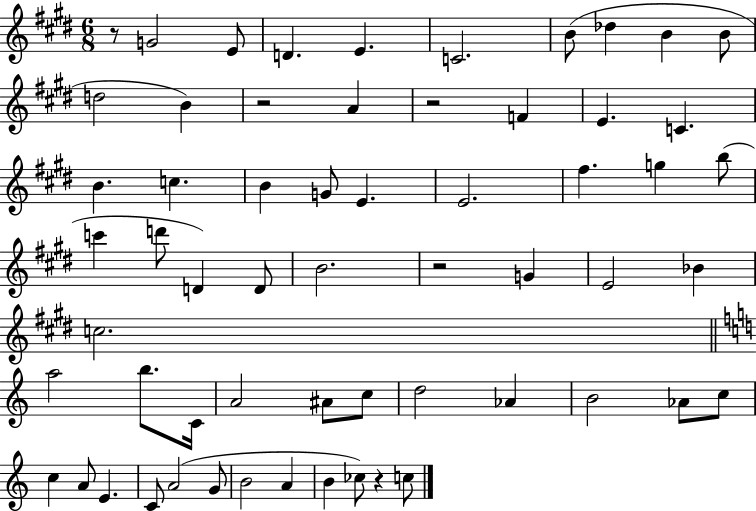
R/e G4/h E4/e D4/q. E4/q. C4/h. B4/e Db5/q B4/q B4/e D5/h B4/q R/h A4/q R/h F4/q E4/q. C4/q. B4/q. C5/q. B4/q G4/e E4/q. E4/h. F#5/q. G5/q B5/e C6/q D6/e D4/q D4/e B4/h. R/h G4/q E4/h Bb4/q C5/h. A5/h B5/e. C4/s A4/h A#4/e C5/e D5/h Ab4/q B4/h Ab4/e C5/e C5/q A4/e E4/q. C4/e A4/h G4/e B4/h A4/q B4/q Cb5/e R/q C5/e